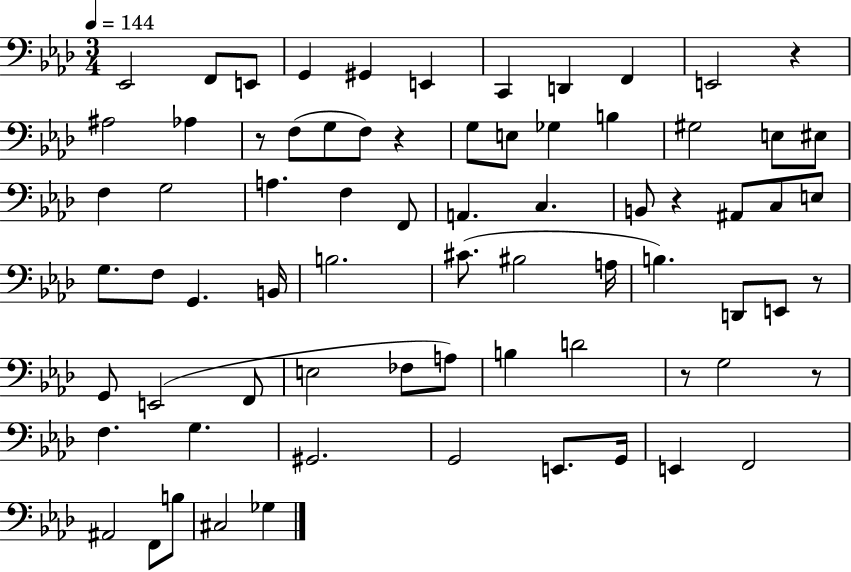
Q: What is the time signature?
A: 3/4